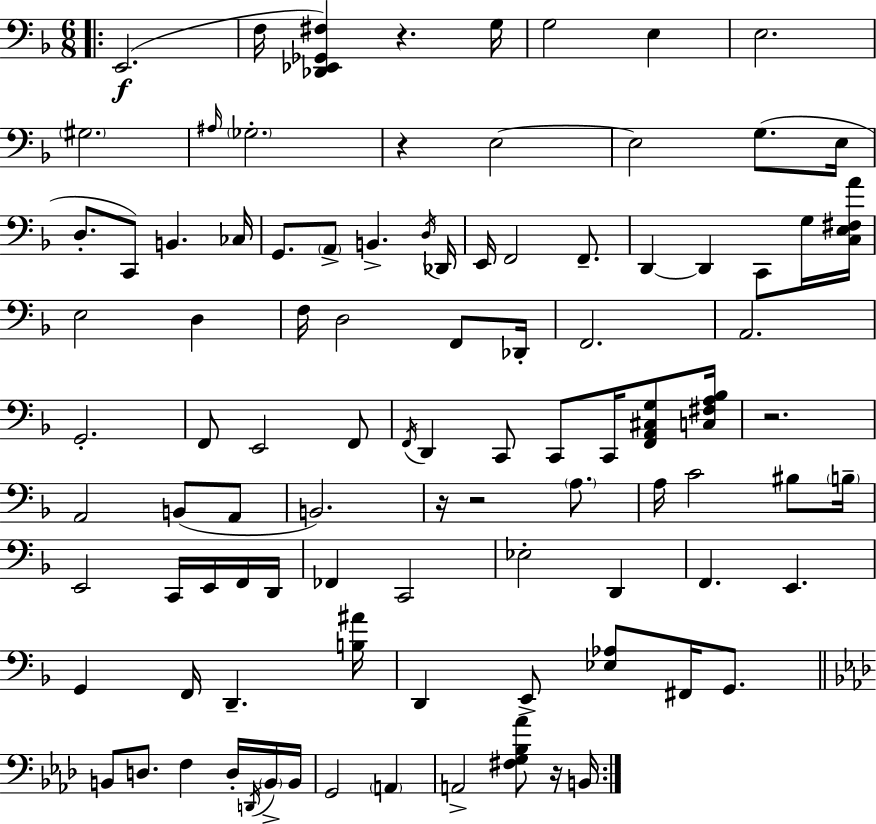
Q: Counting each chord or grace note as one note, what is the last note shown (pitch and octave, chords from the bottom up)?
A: B2